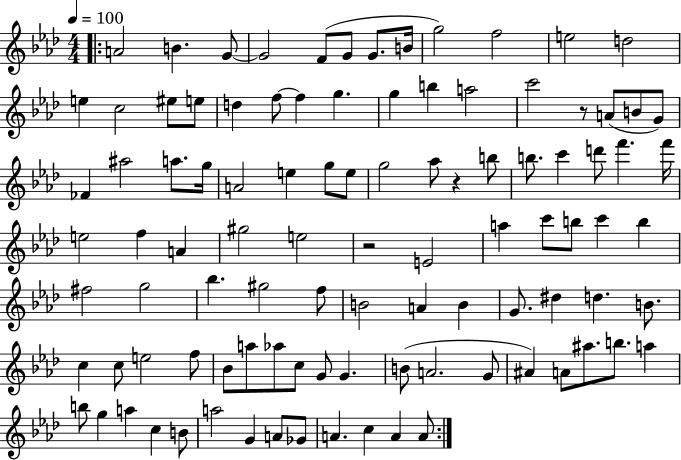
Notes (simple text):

A4/h B4/q. G4/e G4/h F4/e G4/e G4/e. B4/s G5/h F5/h E5/h D5/h E5/q C5/h E#5/e E5/e D5/q F5/e F5/q G5/q. G5/q B5/q A5/h C6/h R/e A4/e B4/e G4/e Fb4/q A#5/h A5/e. G5/s A4/h E5/q G5/e E5/e G5/h Ab5/e R/q B5/e B5/e. C6/q D6/e F6/q. F6/s E5/h F5/q A4/q G#5/h E5/h R/h E4/h A5/q C6/e B5/e C6/q B5/q F#5/h G5/h Bb5/q. G#5/h F5/e B4/h A4/q B4/q G4/e. D#5/q D5/q. B4/e. C5/q C5/e E5/h F5/e Bb4/e A5/e Ab5/e C5/e G4/e G4/q. B4/e A4/h. G4/e A#4/q A4/e A#5/e. B5/e. A5/q B5/e G5/q A5/q C5/q B4/e A5/h G4/q A4/e Gb4/e A4/q. C5/q A4/q A4/e